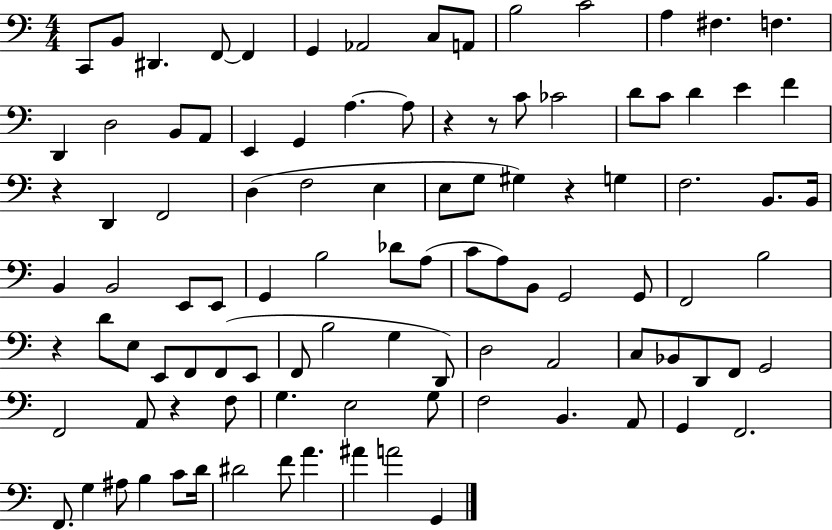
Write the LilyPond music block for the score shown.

{
  \clef bass
  \numericTimeSignature
  \time 4/4
  \key c \major
  c,8 b,8 dis,4. f,8~ f,4 | g,4 aes,2 c8 a,8 | b2 c'2 | a4 fis4. f4. | \break d,4 d2 b,8 a,8 | e,4 g,4 a4.~ a8 | r4 r8 c'8 ces'2 | d'8 c'8 d'4 e'4 f'4 | \break r4 d,4 f,2 | d4( f2 e4 | e8 g8 gis4) r4 g4 | f2. b,8. b,16 | \break b,4 b,2 e,8 e,8 | g,4 b2 des'8 a8( | c'8 a8) b,8 g,2 g,8 | f,2 b2 | \break r4 d'8 e8 e,8 f,8 f,8( e,8 | f,8 b2 g4 d,8) | d2 a,2 | c8 bes,8 d,8 f,8 g,2 | \break f,2 a,8 r4 f8 | g4. e2 g8 | f2 b,4. a,8 | g,4 f,2. | \break f,8. g4 ais8 b4 c'8 d'16 | dis'2 f'8 a'4. | ais'4 a'2 g,4 | \bar "|."
}